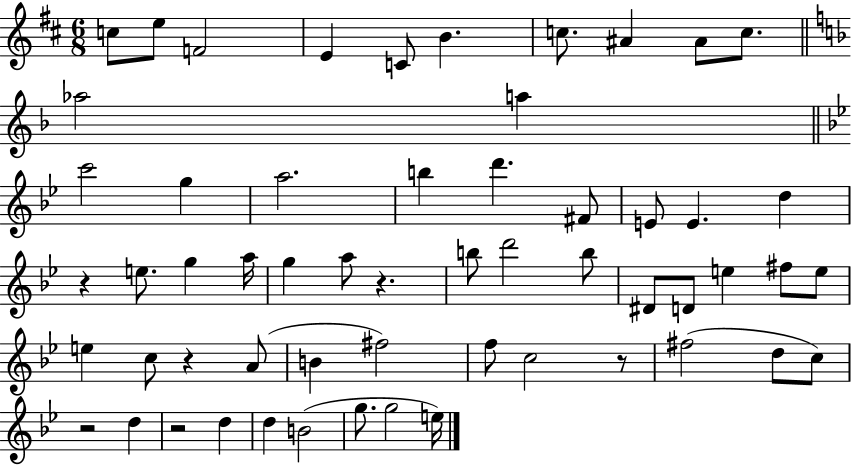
{
  \clef treble
  \numericTimeSignature
  \time 6/8
  \key d \major
  c''8 e''8 f'2 | e'4 c'8 b'4. | c''8. ais'4 ais'8 c''8. | \bar "||" \break \key f \major aes''2 a''4 | \bar "||" \break \key bes \major c'''2 g''4 | a''2. | b''4 d'''4. fis'8 | e'8 e'4. d''4 | \break r4 e''8. g''4 a''16 | g''4 a''8 r4. | b''8 d'''2 b''8 | dis'8 d'8 e''4 fis''8 e''8 | \break e''4 c''8 r4 a'8( | b'4 fis''2) | f''8 c''2 r8 | fis''2( d''8 c''8) | \break r2 d''4 | r2 d''4 | d''4 b'2( | g''8. g''2 e''16) | \break \bar "|."
}